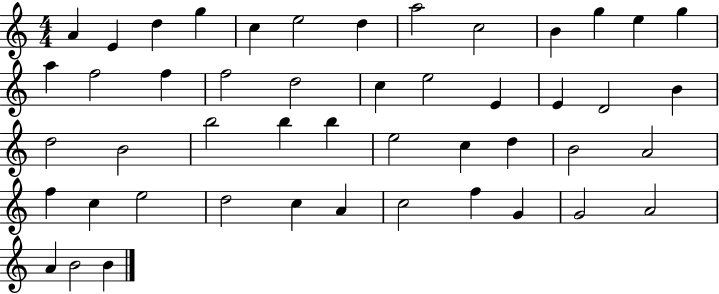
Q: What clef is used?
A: treble